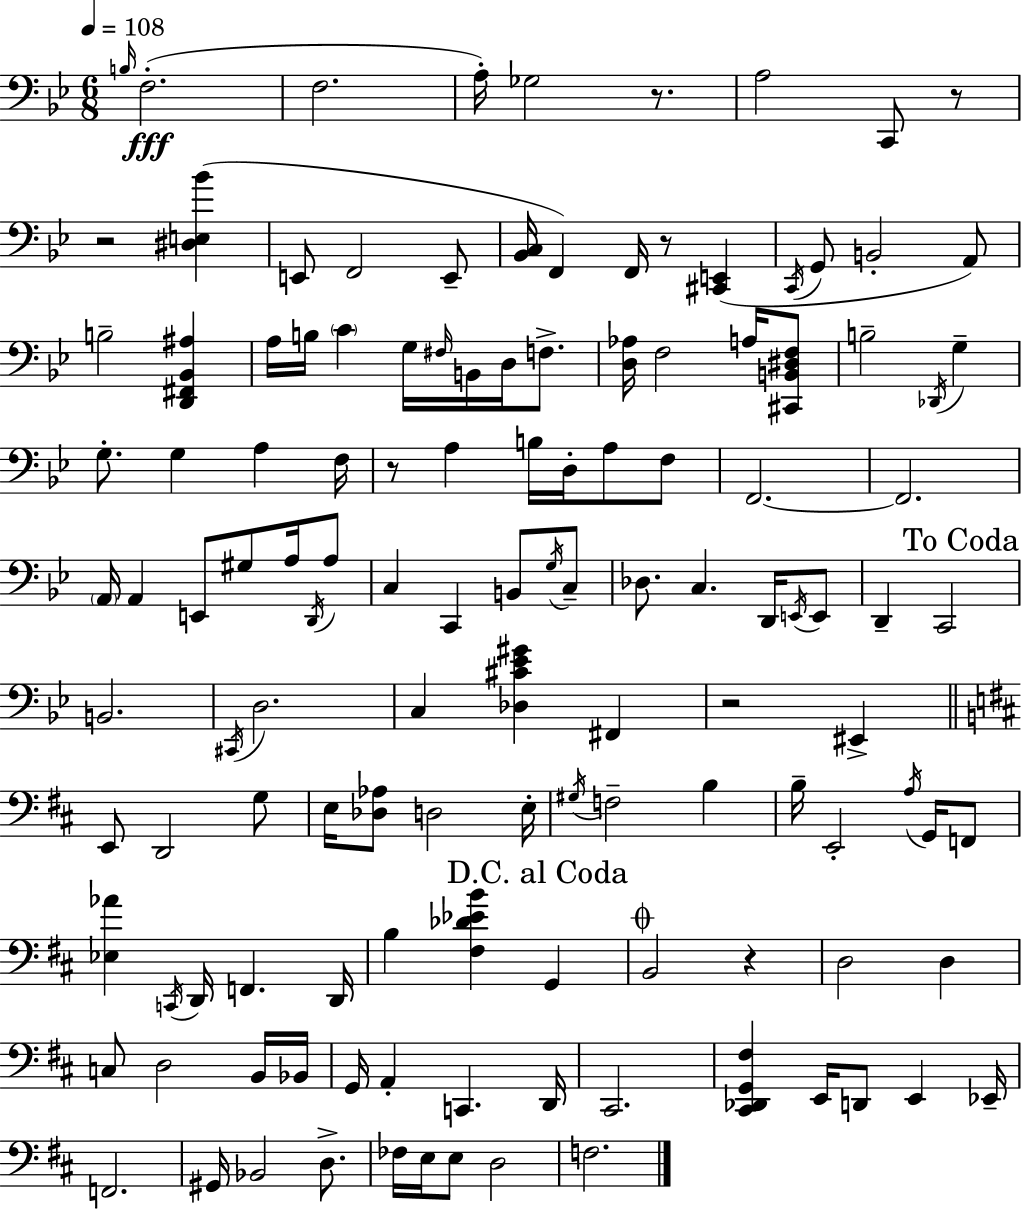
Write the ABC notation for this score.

X:1
T:
M:6/8
L:1/8
Q:1/4=108
K:Bb clef=bass
{=B,/2} (!fff!.F,6 | F,6 | .A,/2) _G,4 z3/2 | A,4 C,, z |
z4 ([^D,=E,B]2 | =E,, F,,4 !tenuto!=E,, | [B,,C,]/2 F,,2) F,,/2 z ([^C,,=E,,]2 | {/C,,/2} G,, .=B,,4 A,,) |
!tenuto!=B,4 [D,,^F,,_B,,^A,]2 | A,/2 =B,/2 C2 G,/2 {^F,/2} =B,,/2 D,/2 !accent!=F,3/2 | [D,_A,]/2 F,4 =A,/2 [^C,,=B,,^D,F,] | !tenuto!=B,4 {/_D,,/2} !tenuto!G,2 |
.G,3/2 G,2 A,2 F,/2 | z A,2 =B,/2 .D,/2 A, F, | F,,6- | F,,6 |
A,,/2 A,,2 =E,, ^G, A,/2 {/D,,/2} A, | C,2 C,,2 =B,, {/G,/2} !tenuto!C, | _D,3/2 C,3 =D,,/2 {/=E,,/2} =E,, | !tenuto!D,,2 C,,4 "^To Coda"|
=B,,6 | {/^C,,/2} D,6 | C,2 [_D,^CE^G]2 ^F,,2 | z4 !accent!^E,,2 ||
K:D clef=bass
E,, D,,4 G, | E,/2 [_D,_A,] =D,4 .E,/2 | {/^G,/2} !tenuto!=F,4 B,2 | !tenuto!B,/2 .E,,4 {/A,/2} G,,/2 =F,, |
[_E,_A]2 {/=C,,/2} D,,/2 =F,,3 D,,/2 | B,2 [F,_D_EB]2 G,,2 "^D.C. al Coda"| !coda!B,,4 z2 | D,4 D,2 |
=C, D,4 B,,/2 _B,,/2 | G,,/2 .A,,2 =C,,3 D,,/2 | C,,6 | [C,,_D,,G,,F,]2 E,,/2 =D,, E,,2 !tenuto!_E,,/2 |
=F,,6 | ^G,,/2 _B,,4 !accent!D,3/2 | _F,/2 E,/2 E, D,4 | =F,6 |]